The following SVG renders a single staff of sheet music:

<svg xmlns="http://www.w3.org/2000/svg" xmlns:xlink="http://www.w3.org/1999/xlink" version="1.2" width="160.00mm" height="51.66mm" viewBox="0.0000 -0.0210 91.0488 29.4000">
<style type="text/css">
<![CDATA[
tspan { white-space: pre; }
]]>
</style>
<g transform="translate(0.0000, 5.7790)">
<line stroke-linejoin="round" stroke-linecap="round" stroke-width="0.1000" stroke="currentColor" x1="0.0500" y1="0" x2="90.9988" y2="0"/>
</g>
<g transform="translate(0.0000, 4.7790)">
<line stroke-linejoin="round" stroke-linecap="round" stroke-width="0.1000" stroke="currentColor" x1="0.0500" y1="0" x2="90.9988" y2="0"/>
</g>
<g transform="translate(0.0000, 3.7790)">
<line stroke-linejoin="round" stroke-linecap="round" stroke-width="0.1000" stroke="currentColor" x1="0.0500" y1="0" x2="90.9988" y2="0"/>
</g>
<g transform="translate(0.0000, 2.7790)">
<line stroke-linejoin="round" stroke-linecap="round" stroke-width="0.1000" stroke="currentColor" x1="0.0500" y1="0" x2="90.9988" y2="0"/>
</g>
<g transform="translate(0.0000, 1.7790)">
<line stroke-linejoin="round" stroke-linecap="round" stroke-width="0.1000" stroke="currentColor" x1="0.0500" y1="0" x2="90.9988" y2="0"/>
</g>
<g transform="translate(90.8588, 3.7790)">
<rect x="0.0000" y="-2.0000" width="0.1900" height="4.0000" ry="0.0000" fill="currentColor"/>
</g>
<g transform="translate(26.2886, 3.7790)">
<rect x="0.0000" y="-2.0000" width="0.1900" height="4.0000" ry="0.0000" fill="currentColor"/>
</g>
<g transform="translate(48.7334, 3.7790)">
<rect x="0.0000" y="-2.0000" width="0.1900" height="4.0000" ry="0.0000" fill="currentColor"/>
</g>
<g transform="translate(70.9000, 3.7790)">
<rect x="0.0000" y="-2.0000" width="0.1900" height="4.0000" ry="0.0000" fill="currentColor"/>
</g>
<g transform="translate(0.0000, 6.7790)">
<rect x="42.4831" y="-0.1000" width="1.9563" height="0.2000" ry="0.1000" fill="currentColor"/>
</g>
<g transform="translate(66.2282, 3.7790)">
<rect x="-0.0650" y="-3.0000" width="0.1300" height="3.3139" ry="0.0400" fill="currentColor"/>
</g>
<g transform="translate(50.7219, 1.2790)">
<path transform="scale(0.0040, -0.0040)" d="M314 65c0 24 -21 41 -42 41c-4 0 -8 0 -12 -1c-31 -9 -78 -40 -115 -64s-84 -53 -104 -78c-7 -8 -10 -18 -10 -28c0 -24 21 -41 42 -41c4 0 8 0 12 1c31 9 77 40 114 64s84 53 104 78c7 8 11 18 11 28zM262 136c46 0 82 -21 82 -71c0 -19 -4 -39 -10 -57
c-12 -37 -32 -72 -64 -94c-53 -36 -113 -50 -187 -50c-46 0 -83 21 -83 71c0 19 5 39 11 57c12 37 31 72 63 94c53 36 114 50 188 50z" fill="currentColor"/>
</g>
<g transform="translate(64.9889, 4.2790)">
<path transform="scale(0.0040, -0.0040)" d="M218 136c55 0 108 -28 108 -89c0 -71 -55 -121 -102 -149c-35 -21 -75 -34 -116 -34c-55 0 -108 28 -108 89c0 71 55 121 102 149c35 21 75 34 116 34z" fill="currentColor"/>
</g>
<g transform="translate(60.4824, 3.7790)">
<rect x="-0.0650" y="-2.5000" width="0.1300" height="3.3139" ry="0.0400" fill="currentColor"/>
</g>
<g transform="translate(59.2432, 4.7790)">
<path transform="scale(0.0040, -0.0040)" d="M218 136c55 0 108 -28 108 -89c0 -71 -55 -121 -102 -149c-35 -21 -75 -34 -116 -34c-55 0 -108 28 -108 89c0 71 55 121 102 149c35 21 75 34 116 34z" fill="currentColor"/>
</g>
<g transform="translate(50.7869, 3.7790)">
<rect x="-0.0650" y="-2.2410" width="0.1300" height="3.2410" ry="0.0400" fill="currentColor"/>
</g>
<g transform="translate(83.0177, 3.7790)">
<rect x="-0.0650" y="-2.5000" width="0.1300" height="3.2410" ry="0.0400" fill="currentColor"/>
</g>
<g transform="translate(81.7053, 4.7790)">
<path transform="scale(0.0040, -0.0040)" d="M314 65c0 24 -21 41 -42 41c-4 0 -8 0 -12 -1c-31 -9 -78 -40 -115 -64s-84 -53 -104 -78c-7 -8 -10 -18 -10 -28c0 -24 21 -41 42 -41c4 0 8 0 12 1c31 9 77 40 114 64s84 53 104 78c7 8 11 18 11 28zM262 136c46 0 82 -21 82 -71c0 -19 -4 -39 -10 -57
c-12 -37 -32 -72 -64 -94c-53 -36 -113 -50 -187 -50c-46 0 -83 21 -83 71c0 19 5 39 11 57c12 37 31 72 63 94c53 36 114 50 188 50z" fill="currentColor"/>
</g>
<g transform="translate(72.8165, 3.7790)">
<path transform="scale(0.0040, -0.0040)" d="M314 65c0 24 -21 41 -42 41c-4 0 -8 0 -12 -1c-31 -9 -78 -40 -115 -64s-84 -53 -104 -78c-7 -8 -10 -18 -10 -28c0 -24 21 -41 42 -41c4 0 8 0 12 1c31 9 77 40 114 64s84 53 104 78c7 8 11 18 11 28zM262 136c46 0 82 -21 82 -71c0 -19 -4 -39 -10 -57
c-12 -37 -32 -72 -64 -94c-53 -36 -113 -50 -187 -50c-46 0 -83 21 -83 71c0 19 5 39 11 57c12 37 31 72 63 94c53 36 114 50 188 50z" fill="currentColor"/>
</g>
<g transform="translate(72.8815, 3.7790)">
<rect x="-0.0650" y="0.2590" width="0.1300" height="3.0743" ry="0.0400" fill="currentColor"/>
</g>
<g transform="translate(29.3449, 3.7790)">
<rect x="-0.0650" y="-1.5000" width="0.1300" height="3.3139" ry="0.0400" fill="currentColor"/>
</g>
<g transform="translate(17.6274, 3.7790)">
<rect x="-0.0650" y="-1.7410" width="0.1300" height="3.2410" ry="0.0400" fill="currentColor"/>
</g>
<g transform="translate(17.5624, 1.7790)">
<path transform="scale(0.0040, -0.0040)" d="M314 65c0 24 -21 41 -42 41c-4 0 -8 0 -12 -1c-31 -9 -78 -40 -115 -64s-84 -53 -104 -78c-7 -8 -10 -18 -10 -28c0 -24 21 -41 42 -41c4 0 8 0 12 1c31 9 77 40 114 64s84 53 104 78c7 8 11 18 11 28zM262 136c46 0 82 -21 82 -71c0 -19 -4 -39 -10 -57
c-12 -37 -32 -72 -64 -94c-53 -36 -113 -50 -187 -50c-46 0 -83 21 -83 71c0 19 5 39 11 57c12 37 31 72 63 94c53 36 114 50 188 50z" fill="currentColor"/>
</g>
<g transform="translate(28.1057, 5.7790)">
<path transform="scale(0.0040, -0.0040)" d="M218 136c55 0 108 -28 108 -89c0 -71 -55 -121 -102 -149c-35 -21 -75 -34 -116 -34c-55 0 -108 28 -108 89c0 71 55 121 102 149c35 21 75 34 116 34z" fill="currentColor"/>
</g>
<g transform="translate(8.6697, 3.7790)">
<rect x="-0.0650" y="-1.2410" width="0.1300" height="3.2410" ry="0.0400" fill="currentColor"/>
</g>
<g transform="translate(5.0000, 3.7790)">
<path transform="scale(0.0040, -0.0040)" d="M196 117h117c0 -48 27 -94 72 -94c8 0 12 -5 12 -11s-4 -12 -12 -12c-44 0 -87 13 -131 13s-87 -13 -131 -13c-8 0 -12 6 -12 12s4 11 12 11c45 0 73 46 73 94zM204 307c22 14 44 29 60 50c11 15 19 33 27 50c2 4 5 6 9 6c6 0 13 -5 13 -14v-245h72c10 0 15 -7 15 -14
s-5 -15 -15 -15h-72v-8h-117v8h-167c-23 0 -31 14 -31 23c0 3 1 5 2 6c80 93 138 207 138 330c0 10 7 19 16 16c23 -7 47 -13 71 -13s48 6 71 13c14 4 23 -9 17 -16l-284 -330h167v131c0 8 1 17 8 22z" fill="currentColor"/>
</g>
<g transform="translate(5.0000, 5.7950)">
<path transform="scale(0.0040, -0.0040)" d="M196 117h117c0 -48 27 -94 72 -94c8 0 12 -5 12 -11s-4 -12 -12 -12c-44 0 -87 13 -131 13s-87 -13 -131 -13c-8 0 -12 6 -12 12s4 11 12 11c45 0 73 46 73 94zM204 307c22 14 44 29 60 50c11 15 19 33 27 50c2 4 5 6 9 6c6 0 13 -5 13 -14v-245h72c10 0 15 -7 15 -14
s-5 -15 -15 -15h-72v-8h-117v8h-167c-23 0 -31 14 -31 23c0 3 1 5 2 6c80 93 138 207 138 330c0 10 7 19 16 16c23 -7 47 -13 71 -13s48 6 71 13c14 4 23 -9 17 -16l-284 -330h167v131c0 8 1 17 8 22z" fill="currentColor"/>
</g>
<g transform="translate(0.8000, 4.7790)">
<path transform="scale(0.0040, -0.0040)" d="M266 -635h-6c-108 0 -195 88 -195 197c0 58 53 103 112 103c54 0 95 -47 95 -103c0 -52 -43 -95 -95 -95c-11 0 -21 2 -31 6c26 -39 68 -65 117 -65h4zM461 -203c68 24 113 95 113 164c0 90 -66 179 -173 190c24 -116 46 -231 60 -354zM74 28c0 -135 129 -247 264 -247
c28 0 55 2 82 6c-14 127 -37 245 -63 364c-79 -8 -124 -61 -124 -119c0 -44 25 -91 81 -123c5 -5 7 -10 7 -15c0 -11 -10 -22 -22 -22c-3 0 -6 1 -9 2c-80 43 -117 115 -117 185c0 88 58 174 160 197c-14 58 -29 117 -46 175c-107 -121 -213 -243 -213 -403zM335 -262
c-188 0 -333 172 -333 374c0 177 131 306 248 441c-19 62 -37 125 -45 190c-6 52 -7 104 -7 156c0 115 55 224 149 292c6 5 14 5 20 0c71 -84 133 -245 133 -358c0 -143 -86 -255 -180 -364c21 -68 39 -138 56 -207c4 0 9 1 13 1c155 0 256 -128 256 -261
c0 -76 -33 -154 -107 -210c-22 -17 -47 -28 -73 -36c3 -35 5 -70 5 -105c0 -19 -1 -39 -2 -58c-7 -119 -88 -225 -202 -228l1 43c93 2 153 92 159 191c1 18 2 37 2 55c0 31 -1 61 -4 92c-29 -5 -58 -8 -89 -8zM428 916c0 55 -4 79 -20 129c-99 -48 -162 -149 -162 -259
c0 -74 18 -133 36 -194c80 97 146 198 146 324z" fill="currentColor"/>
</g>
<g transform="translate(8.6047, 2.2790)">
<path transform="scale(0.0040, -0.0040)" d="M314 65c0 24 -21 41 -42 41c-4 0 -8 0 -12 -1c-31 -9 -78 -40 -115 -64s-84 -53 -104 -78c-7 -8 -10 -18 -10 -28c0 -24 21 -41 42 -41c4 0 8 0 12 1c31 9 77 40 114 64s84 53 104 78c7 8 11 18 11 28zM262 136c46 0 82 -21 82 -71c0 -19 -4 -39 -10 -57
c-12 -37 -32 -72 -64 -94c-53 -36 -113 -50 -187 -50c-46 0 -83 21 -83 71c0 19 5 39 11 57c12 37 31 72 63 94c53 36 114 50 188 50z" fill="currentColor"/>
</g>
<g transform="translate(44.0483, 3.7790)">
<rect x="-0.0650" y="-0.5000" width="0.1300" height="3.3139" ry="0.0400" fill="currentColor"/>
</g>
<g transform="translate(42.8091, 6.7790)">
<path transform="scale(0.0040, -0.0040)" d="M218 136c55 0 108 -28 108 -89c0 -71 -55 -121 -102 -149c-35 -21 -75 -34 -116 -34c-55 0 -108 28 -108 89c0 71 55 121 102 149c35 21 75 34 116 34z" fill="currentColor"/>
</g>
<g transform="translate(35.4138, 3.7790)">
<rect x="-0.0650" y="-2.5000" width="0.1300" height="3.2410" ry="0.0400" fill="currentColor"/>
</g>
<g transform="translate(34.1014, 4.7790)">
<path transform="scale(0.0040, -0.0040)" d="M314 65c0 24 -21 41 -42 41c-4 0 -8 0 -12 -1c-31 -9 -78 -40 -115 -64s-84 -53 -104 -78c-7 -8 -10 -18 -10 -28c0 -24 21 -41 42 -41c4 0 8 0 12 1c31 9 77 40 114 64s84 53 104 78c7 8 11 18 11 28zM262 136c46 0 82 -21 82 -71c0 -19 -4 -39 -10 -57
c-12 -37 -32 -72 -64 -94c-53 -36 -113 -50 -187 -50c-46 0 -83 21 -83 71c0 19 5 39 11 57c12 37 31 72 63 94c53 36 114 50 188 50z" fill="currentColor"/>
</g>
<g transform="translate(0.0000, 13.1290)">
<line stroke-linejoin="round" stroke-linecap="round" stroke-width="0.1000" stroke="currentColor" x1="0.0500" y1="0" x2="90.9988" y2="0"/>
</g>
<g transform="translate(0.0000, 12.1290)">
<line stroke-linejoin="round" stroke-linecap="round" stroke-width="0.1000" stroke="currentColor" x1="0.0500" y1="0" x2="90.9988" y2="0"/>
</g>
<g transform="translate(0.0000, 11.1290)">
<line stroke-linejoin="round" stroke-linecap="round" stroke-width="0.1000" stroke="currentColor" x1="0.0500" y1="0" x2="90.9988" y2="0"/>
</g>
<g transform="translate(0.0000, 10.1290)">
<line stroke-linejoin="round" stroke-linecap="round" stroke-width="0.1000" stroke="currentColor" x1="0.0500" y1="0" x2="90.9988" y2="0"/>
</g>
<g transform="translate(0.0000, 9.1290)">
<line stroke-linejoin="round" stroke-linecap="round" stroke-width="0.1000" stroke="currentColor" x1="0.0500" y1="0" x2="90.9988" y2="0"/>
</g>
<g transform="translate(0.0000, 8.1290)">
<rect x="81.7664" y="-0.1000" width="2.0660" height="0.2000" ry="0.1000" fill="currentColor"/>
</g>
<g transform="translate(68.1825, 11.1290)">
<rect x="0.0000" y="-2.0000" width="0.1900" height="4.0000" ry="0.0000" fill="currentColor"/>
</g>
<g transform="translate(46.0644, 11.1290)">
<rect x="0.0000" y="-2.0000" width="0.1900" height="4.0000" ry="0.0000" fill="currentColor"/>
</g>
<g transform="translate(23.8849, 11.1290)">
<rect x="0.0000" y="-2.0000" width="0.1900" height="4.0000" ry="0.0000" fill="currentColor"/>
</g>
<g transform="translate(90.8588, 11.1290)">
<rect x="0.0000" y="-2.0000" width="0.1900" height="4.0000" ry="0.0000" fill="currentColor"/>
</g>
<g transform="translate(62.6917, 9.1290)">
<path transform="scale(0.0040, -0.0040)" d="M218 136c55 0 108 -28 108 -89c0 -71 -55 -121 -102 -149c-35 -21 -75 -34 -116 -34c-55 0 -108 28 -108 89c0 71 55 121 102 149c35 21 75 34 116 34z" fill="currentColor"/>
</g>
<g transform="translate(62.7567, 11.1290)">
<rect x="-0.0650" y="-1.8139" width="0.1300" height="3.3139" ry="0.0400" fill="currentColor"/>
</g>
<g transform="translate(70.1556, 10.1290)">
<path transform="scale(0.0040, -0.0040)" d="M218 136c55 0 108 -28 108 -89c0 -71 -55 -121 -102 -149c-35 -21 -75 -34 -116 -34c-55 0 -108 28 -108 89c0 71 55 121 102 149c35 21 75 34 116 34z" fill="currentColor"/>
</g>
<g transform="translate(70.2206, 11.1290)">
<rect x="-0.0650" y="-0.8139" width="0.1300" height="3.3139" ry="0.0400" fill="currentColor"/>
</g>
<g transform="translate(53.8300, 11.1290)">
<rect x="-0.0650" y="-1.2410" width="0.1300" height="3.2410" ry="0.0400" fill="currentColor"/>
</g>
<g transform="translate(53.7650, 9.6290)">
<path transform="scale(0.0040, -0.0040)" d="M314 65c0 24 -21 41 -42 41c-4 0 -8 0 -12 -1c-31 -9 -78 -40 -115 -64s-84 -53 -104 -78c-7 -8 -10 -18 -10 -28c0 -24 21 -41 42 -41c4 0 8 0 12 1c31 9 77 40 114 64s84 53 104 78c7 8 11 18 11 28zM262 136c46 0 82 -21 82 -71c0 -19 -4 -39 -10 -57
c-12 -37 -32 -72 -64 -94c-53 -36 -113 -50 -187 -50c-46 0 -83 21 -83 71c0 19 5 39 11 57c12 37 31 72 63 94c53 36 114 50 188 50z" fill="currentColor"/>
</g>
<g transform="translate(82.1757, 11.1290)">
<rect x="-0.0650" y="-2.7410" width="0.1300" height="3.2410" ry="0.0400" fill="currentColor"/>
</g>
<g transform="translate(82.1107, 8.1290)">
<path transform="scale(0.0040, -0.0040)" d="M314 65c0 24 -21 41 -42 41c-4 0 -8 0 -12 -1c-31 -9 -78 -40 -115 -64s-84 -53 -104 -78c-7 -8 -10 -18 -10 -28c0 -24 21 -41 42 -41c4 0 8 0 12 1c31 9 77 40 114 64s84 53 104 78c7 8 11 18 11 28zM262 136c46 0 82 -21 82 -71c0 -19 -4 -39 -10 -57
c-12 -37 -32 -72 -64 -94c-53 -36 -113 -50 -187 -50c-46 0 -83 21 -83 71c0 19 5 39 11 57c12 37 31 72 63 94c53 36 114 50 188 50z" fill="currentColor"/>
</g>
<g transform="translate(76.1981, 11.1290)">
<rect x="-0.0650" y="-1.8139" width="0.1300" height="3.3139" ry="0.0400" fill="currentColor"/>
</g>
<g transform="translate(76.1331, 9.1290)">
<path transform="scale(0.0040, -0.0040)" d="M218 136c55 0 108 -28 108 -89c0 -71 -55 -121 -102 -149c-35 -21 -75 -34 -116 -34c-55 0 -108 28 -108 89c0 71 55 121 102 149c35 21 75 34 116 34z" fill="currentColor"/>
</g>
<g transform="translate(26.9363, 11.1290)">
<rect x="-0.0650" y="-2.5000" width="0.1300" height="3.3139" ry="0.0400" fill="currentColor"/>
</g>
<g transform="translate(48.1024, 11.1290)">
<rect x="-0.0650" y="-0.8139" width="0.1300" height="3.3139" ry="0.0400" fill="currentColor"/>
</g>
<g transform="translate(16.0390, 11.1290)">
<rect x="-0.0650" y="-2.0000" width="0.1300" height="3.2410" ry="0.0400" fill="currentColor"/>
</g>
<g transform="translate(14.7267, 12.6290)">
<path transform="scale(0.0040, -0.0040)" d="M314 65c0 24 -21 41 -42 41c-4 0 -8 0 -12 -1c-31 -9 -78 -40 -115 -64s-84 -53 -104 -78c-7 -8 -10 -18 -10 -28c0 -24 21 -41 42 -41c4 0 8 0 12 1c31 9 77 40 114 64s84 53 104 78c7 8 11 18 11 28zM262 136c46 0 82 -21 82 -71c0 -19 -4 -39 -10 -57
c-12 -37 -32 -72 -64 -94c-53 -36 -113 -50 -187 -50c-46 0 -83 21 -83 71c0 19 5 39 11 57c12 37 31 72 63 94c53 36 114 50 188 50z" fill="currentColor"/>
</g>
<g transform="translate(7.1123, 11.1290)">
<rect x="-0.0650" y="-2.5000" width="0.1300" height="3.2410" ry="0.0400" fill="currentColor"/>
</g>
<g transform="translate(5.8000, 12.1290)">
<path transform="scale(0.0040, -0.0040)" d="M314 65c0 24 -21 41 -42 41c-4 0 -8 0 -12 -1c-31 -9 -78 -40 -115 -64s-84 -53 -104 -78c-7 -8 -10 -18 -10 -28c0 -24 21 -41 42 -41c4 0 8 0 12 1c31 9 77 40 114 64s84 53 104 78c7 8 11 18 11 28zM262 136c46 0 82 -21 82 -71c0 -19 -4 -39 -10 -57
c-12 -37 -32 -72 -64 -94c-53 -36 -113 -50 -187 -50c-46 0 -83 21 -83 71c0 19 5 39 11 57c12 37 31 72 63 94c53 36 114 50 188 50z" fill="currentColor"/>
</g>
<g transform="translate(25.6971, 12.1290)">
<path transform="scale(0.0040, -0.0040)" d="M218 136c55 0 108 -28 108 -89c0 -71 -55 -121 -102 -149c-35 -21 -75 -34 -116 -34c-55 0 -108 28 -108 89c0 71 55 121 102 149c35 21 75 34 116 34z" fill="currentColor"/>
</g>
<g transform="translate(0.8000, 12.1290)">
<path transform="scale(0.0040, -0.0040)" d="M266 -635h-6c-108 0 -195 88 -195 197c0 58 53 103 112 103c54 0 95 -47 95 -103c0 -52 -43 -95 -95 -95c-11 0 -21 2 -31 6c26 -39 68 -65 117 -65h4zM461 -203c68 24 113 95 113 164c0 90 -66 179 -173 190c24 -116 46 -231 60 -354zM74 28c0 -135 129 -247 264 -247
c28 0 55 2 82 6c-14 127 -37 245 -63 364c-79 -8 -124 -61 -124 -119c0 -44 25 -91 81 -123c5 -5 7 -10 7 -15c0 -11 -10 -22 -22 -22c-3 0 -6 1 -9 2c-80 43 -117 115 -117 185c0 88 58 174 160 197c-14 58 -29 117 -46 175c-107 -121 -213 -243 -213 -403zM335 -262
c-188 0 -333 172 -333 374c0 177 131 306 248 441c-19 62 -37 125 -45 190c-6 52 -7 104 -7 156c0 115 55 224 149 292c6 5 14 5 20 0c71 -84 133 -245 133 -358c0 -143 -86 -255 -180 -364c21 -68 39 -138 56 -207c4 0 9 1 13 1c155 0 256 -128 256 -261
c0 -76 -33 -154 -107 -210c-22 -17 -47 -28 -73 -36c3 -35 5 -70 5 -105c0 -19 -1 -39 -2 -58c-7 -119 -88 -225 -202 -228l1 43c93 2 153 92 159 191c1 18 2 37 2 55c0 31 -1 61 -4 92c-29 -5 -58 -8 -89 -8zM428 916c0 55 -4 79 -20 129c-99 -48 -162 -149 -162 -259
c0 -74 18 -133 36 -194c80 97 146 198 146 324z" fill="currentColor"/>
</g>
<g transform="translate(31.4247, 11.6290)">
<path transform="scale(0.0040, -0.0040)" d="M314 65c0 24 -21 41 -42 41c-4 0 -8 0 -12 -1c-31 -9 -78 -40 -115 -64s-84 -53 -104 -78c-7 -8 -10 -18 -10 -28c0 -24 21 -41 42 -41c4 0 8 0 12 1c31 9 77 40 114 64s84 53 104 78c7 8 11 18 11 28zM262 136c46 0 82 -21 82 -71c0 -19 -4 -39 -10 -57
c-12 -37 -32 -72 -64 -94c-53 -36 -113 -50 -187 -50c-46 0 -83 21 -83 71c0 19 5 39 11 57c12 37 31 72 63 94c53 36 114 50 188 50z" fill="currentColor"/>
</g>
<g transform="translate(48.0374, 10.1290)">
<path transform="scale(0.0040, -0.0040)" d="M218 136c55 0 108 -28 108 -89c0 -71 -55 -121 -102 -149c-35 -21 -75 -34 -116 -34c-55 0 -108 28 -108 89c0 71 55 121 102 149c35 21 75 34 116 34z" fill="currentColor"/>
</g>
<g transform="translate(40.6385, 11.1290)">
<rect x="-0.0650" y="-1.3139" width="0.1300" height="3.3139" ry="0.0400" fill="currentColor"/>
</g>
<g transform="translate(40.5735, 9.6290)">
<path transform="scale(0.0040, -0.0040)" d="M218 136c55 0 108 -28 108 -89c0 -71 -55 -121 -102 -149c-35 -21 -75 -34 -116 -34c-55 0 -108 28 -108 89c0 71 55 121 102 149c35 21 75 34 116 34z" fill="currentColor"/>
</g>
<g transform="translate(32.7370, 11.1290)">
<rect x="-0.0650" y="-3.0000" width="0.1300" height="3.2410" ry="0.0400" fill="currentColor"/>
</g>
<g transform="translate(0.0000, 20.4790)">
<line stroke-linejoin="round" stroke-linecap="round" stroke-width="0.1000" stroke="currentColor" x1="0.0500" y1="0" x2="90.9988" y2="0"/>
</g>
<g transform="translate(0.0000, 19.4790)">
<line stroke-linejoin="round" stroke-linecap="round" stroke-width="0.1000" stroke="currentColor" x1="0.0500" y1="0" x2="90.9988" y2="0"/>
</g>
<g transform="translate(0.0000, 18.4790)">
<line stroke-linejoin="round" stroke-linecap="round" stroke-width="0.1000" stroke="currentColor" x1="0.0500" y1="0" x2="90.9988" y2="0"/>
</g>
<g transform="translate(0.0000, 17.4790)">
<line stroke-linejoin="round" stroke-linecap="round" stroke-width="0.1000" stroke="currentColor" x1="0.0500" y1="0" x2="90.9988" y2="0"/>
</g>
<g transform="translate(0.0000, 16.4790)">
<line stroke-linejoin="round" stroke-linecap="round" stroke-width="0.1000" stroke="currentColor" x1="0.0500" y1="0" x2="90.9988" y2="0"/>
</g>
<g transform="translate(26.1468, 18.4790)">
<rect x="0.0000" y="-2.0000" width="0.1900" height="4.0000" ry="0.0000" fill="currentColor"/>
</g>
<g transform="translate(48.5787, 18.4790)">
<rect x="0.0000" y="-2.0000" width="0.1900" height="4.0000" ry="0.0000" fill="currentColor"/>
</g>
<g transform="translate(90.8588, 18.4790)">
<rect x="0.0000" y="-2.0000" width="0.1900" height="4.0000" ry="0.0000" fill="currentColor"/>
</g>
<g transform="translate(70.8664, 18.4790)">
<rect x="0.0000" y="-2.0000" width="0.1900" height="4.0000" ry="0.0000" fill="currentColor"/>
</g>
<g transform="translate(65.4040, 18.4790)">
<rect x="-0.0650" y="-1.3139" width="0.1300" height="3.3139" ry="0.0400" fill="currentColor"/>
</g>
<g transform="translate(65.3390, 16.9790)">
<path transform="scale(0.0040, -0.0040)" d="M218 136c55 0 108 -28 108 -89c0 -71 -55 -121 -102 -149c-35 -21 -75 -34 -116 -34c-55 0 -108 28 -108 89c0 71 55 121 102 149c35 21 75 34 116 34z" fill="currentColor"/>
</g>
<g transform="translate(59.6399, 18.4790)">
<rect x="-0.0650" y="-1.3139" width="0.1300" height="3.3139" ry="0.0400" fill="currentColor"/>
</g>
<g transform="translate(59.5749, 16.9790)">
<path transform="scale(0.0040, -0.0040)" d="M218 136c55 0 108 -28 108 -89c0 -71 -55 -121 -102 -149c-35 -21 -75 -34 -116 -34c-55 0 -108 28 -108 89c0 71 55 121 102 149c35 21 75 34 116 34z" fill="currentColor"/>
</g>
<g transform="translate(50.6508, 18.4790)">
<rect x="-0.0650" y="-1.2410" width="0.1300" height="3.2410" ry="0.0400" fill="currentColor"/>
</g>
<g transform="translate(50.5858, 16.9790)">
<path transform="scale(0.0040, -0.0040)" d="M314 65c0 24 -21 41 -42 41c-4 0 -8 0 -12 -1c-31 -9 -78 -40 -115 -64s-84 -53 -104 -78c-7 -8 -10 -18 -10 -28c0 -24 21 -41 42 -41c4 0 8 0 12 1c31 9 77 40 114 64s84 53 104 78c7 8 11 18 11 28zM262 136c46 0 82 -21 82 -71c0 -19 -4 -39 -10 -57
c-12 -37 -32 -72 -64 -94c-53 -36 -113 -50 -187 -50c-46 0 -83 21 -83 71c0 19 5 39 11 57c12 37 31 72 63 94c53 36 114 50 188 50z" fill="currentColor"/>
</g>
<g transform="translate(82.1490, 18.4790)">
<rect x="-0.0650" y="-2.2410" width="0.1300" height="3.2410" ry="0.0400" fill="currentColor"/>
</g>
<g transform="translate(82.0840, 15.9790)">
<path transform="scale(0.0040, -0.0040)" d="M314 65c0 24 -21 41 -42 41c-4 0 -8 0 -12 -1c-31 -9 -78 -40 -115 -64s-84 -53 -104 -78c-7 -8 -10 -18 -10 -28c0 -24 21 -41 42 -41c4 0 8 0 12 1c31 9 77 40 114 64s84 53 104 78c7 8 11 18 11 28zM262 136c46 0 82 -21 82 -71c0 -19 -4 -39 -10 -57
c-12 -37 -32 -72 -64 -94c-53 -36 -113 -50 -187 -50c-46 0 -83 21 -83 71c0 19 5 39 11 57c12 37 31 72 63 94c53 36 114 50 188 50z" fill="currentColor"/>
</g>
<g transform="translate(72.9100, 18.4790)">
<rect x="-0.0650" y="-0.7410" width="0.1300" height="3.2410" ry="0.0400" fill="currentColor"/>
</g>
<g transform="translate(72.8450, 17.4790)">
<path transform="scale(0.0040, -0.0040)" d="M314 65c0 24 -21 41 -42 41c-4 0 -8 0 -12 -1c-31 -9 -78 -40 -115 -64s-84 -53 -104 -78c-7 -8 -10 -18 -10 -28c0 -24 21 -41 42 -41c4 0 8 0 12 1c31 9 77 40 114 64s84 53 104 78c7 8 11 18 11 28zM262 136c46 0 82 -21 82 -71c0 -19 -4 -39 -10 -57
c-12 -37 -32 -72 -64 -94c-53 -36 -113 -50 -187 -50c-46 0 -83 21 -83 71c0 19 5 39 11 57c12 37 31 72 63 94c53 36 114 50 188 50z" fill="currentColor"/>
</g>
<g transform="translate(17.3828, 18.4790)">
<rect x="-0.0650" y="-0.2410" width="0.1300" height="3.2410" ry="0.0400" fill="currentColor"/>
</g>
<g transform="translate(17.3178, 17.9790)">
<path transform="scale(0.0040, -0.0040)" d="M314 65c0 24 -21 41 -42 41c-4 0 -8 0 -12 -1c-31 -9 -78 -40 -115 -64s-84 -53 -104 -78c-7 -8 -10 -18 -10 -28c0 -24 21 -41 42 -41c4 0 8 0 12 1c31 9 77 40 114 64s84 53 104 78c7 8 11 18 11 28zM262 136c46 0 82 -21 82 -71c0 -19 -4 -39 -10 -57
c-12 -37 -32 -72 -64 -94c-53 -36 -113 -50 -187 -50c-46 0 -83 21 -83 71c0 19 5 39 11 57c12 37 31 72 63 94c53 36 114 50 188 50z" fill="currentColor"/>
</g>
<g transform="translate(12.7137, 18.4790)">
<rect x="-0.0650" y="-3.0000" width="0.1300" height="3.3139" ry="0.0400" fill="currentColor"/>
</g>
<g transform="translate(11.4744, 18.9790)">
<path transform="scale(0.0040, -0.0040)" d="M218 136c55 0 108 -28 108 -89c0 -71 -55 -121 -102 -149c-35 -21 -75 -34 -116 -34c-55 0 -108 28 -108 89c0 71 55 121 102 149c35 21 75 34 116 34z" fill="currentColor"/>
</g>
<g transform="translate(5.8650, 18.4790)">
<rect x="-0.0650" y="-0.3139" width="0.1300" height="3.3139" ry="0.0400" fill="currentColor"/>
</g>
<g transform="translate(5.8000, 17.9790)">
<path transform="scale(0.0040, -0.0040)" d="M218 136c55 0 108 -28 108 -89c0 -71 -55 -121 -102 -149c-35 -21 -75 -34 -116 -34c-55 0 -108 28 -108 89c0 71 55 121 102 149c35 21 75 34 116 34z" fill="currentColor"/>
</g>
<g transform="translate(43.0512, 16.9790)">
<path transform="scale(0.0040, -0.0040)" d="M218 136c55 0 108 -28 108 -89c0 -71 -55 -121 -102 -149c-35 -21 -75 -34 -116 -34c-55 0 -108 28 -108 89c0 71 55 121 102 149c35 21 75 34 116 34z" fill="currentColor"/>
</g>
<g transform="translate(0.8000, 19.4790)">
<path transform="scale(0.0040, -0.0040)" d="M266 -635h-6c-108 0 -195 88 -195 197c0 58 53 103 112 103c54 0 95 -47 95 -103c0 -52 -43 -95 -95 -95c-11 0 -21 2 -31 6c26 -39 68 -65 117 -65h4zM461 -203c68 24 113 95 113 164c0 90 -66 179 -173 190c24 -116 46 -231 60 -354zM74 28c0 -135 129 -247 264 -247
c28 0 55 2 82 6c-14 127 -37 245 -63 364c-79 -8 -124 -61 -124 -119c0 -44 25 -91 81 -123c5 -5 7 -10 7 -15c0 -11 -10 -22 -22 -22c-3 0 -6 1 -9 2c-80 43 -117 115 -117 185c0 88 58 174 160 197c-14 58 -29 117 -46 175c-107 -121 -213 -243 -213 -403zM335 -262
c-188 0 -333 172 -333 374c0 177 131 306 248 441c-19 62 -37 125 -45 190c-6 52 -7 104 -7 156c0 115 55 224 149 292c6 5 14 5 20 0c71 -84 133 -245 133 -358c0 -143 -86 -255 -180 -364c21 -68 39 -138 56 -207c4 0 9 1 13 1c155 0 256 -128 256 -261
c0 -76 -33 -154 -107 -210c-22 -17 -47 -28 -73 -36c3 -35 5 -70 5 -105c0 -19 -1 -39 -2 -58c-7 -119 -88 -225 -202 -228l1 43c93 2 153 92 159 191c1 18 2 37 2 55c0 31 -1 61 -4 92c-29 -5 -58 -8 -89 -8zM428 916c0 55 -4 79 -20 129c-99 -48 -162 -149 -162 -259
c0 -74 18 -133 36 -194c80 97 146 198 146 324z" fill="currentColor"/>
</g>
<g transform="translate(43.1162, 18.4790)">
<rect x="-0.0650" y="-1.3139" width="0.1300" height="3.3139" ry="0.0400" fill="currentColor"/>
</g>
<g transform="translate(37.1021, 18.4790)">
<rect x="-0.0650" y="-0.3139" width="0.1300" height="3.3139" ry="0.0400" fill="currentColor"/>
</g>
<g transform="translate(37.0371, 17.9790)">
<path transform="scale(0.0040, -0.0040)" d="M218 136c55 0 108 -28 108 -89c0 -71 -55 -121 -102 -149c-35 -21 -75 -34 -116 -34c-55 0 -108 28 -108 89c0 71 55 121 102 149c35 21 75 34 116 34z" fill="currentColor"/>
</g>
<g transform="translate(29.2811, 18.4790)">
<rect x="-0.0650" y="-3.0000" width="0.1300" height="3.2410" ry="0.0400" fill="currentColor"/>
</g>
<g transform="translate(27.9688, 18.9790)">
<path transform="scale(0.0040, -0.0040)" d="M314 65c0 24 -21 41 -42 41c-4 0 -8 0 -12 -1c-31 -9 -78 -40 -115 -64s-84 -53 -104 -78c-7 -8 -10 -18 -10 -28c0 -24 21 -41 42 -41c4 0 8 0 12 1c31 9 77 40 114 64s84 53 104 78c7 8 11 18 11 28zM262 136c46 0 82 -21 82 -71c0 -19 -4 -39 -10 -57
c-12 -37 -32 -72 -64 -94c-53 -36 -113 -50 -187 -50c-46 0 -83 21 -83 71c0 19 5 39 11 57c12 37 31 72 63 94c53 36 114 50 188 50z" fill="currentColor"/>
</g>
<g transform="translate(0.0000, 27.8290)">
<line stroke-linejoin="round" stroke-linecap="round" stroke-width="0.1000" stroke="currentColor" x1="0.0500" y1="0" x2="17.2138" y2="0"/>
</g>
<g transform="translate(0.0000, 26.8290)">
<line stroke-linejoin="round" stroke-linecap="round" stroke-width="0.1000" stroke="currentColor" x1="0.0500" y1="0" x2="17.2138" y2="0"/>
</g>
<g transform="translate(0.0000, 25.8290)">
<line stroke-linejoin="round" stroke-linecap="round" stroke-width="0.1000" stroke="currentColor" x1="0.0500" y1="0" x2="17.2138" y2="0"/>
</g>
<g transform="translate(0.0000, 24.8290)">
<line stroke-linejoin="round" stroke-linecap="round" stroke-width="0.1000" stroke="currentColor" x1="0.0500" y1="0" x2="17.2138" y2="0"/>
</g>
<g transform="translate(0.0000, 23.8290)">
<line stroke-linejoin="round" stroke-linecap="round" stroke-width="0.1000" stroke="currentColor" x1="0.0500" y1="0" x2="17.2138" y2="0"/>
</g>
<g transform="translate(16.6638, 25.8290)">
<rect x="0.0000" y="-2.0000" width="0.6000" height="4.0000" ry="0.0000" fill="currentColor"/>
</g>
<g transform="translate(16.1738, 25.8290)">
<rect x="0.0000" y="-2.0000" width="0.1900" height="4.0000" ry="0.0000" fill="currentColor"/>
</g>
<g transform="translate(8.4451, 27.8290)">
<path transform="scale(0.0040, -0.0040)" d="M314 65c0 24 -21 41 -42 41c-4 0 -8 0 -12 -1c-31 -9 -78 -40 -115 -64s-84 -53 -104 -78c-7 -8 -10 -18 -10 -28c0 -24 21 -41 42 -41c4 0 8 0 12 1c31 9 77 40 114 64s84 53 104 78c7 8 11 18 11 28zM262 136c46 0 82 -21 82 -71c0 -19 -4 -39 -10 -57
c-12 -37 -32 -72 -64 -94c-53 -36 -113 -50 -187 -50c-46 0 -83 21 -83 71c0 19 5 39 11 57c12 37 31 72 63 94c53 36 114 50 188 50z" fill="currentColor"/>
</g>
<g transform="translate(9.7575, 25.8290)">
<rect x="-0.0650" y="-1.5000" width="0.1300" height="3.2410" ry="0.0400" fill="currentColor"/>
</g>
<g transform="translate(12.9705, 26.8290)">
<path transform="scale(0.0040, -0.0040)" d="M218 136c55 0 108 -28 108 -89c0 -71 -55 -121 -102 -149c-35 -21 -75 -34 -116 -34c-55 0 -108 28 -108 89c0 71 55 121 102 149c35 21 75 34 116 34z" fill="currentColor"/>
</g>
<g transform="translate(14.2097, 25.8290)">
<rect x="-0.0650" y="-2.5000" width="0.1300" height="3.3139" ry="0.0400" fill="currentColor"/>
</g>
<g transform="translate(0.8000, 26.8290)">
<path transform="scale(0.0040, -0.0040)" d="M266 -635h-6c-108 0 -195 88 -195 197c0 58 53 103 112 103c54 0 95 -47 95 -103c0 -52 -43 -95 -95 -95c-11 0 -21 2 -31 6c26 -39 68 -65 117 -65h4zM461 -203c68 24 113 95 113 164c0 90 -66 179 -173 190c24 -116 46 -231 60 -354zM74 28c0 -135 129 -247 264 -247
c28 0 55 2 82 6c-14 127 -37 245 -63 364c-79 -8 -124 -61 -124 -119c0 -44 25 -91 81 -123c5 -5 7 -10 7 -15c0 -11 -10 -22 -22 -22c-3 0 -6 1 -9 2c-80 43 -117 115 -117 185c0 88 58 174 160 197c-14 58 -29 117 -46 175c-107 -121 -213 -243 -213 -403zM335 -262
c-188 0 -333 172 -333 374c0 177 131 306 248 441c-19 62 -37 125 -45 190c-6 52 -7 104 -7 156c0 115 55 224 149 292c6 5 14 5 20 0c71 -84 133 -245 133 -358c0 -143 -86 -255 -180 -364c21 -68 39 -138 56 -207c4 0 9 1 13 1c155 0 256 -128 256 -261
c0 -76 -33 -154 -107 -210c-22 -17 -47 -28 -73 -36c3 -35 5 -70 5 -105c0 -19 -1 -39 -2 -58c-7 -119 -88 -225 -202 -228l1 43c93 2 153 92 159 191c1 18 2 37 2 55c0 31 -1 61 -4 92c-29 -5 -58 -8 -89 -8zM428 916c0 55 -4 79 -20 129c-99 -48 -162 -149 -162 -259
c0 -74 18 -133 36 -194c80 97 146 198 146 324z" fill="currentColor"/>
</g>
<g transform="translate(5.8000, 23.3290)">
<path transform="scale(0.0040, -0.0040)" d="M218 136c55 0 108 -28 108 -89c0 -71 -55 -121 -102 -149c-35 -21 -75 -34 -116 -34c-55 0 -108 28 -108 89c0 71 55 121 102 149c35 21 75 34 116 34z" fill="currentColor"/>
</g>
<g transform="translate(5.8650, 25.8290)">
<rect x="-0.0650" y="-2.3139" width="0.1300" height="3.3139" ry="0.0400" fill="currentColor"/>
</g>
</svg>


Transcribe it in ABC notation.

X:1
T:
M:4/4
L:1/8
K:C
e4 f4 | E2 G4 C2 | g4 G2 A2 | B4 G4 |
G4 F4 | G2 A4 e2 | d2 e4 f2 | d2 f2 a4 |
c2 A2 c4 | A4 c2 e2 | e4 e2 e2 | d4 g4 |
g2 E4 G2 |]